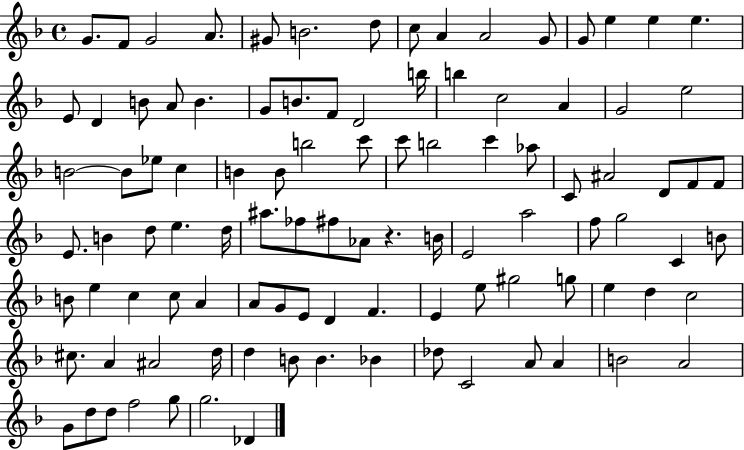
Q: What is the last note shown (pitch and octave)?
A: Db4